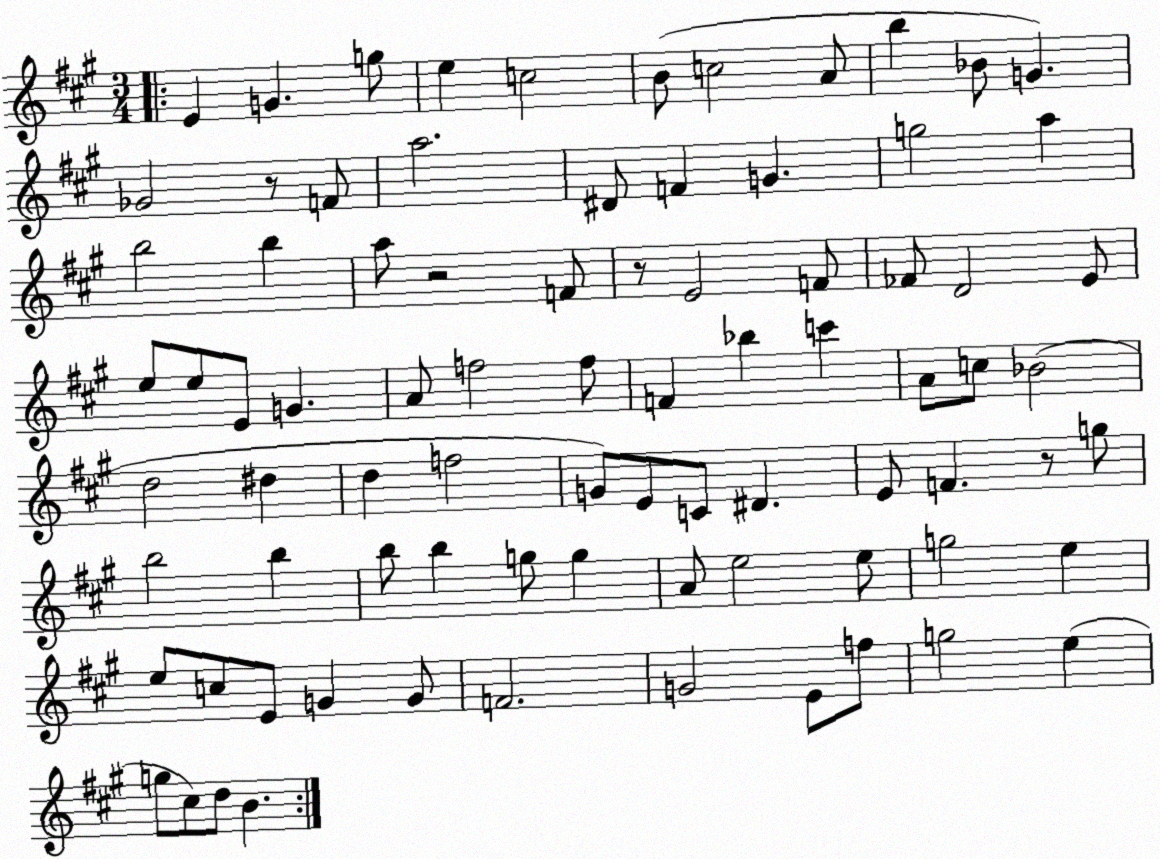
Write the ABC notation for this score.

X:1
T:
M:3/4
L:1/8
K:A
|: E2 =G3 =g | e2 =c4 | (B =c4 A | b2 _B =G3) |
_G4 z =F | a6 | ^D =F2 =G3 | =g4 a2 |
b4 b2 | a z4 =F | z E4 =F | _F D4 E |
e e E =G3 | A =f4 =f | =F2 _b2 =c'2 | A =c (_B4 |
d4 ^d2 | d2 =f4 | =G) E =C ^D3 | E =F3 z =g |
b4 b2 | b b2 =g =g2 | A e4 e | =g4 e2 |
e =c E =G2 =G | =F6 | =G4 E =f | =g4 (e2 |
=g c) d B3 :|